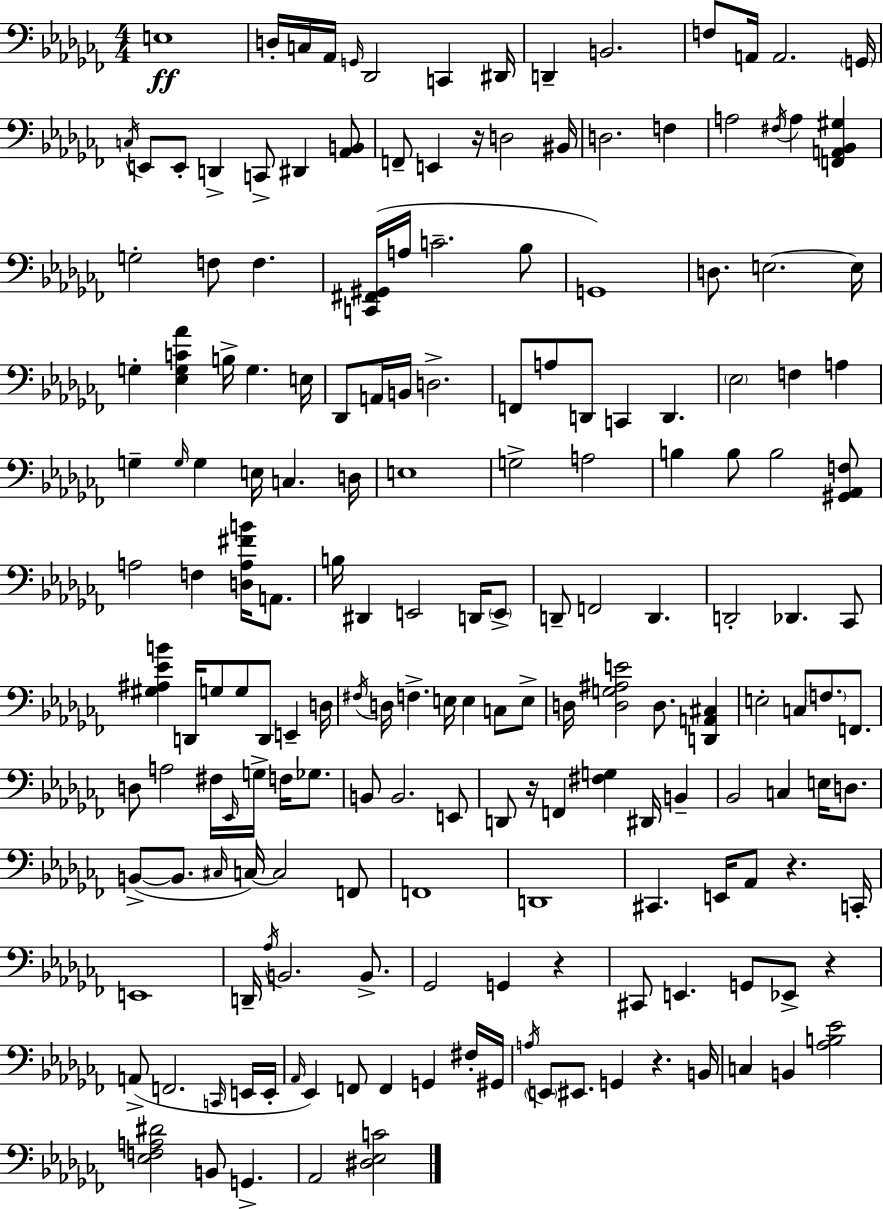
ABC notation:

X:1
T:
M:4/4
L:1/8
K:Abm clef=bass
!ff!=E,8 | .=D,/2 =C,/2 A,,/2 {=G,,/2} _D,,4 =C,,2 ^D,,/2 | !tenuto!=D,,2 =B,,6 | =F, =A,,/2 =A,,6 =G,,/2 |
{/=C,/2} =E,, .=E,, !accent!=D,,2 !accent!=C,, ^D,,2 [A,,=B,,] | !tenuto!=F,, =E,,2 z/2 =D,4 ^B,,/2 | =D,6 =F,2 | =A,4 {/^F,/2} =A,2 [=F,,=A,,B,,^G,]2 |
.=G,4 =F, =F,3 | ([=C,,^F,,^G,,]/2 =A,/2 !tenuto!=C6 B, | =G,,8) | =D,3/2 =E,6- =E,/2 |
.=G,2 [E,=G,=CA]2 !accent!=B,/2 =G,3 =E,/2 | D,, =A,,/2 =B,,/2 !accent!=D,6 | =F,, =A, =D,, =C,,2 =D,,3 | E,4 =F,2 =A,2 |
!tenuto!=G,2 {=G,/2} =G,2 =E,/2 =C,3 =D,/2 | =E,8 | !accent!=G,4 =A,4 | =B,2 =B, =B,4 [^G,,A,,=F,] |
=A,4 =F,2 [=D,=A,^F=B]/2 =A,,3/2 | =B,/2 ^D,,2 =E,,4 =D,,/2 !accent!=E,, | !tenuto!=D,, =F,,4 =D,,3 | .=D,,4 _D,,3 C,, |
[^G,^A,E=B]2 =D,,/2 =G, =G, =D,, !tenuto!=E,,2 =D,/2 | {/^F,/2} =D,/2 !accent!=F,3 =E,/2 =E,2 =C, !accent!=E, | =D,/2 [=D,=G,^A,=E]4 =D,3/2 [=D,,=A,,^C,]2 | .=E,4 =C, =F,3/2 =F,,3/2 |
=D, =A,4 ^F,/2 {E,,/2} !accent!=G,/2 =F,/2 _G,3/2 | =B,, =B,,6 =E,, | =D,, z/2 =F,,2 [^F,=G,]2 ^D,,/2 !tenuto!=B,,2 | B,,4 =C,2 =E,/2 =D,3/2 |
(!accent!=B,,- =B,,3/2 {^C,/2} =C,/2-) =C,4 =F,, | =F,,8 | =D,,8 | ^C,,3 =E,,/2 A,, z3 .=C,,/2 |
=E,,8 | !tenuto!=D,,/2 {/A,/2} =B,,6 !accent!=B,,3/2 | G,,4 =G,,2 z2 | ^C,, =E,,3 =G,, !accent!_E,, z2 |
(!accent!=A,, =F,,6 {=C,,/2} =E,,/2 .=E,,/2 | {A,,/2} E,,2) =F,, =F,,2 =G,,2 .^F,/2 ^G,,/2 | {/=A,/2} =E,, ^E,,3/2 =G,,2 z3 =B,,/2 | =C,2 =B,,2 [A,=B,E]4 |
[E,=F,=A,^D]4 =B,, !accent!=G,,3 | A,,4 [^D,E,=C]4 |]